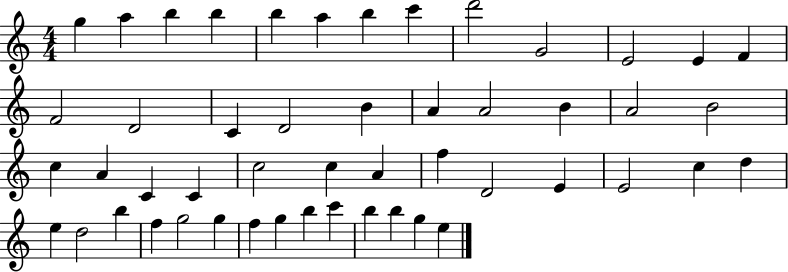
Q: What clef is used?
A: treble